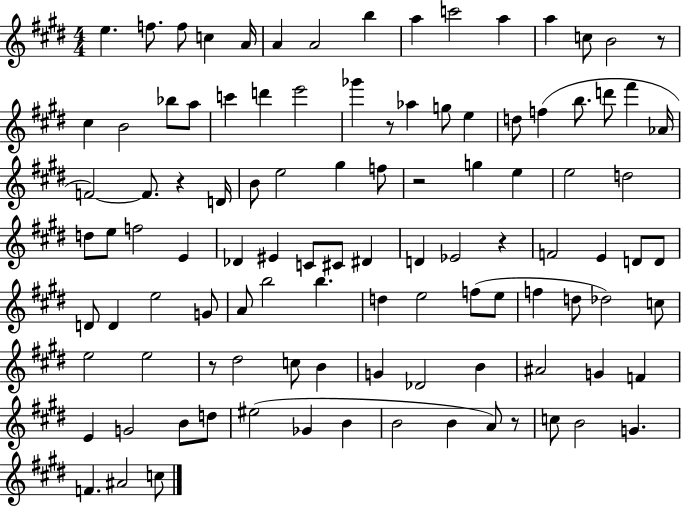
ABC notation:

X:1
T:
M:4/4
L:1/8
K:E
e3 =f3/2 =f =c2 A/2 | A2 A4 b2 | a2 =c'4 a2 | a2 =c B4 z |
c2 B4 _b a | =c'2 =d'2 e'4 | _g'2 z _a2 =g e2 | =d (=f2 b3/2 =d' ^f'2 _A/2 |
=F4-) =F3/2 z2 =D/2 | B e4 g2 =f | z4 =g2 e2 | e4 =d4 |
=d e =f4 E2 | _D2 ^E2 =C ^C ^D2 | =D2 _E4 z2 | =F4 E2 =D =D |
=D =D2 e4 =G | A b4 b3 | =d2 e4 (=f e | =f2 =d _d4) =c |
e4 e4 | z d4 =c B2 | =G2 _D4 B2 | ^A4 =G2 =F2 |
E2 =G4 B =d | (^e4 _G2 B2 | B4 B2 A) z | =c B4 =G3 |
=F3 ^A4 =c |]